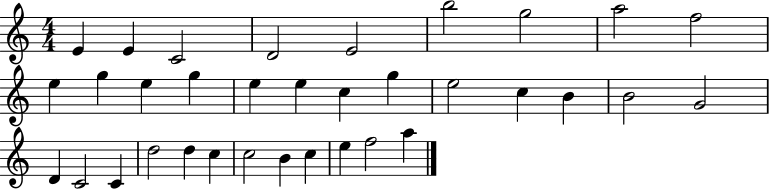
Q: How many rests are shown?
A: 0